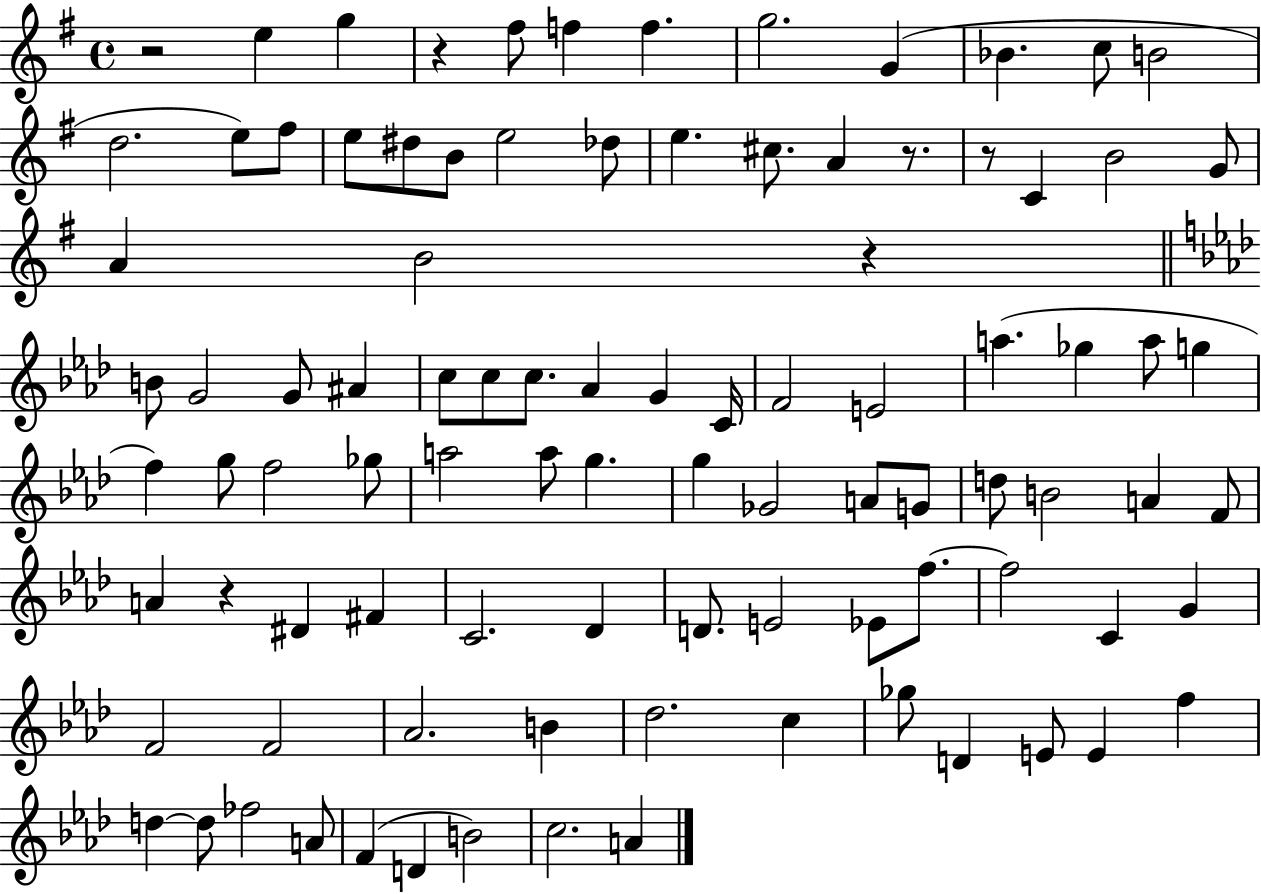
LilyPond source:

{
  \clef treble
  \time 4/4
  \defaultTimeSignature
  \key g \major
  r2 e''4 g''4 | r4 fis''8 f''4 f''4. | g''2. g'4( | bes'4. c''8 b'2 | \break d''2. e''8) fis''8 | e''8 dis''8 b'8 e''2 des''8 | e''4. cis''8. a'4 r8. | r8 c'4 b'2 g'8 | \break a'4 b'2 r4 | \bar "||" \break \key aes \major b'8 g'2 g'8 ais'4 | c''8 c''8 c''8. aes'4 g'4 c'16 | f'2 e'2 | a''4.( ges''4 a''8 g''4 | \break f''4) g''8 f''2 ges''8 | a''2 a''8 g''4. | g''4 ges'2 a'8 g'8 | d''8 b'2 a'4 f'8 | \break a'4 r4 dis'4 fis'4 | c'2. des'4 | d'8. e'2 ees'8 f''8.~ | f''2 c'4 g'4 | \break f'2 f'2 | aes'2. b'4 | des''2. c''4 | ges''8 d'4 e'8 e'4 f''4 | \break d''4~ d''8 fes''2 a'8 | f'4( d'4 b'2) | c''2. a'4 | \bar "|."
}